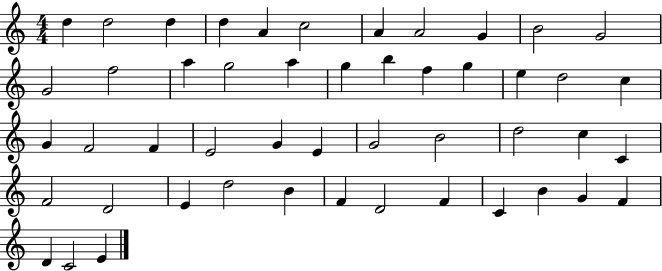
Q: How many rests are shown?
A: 0